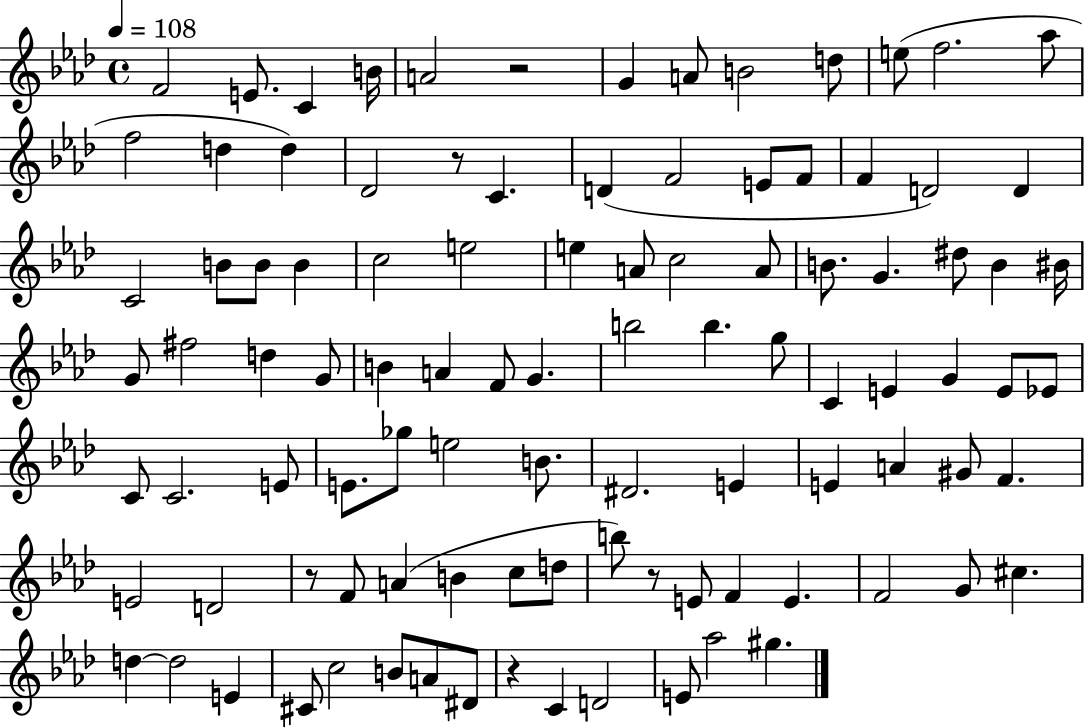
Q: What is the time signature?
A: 4/4